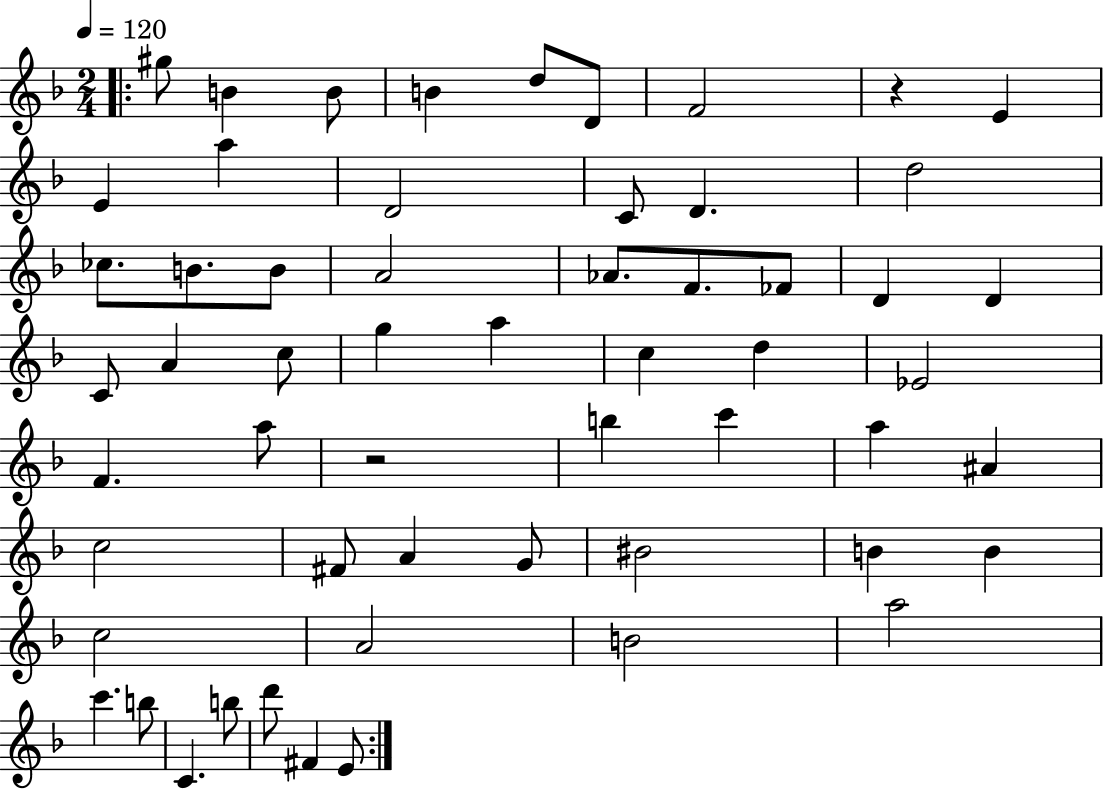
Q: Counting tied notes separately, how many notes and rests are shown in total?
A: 57